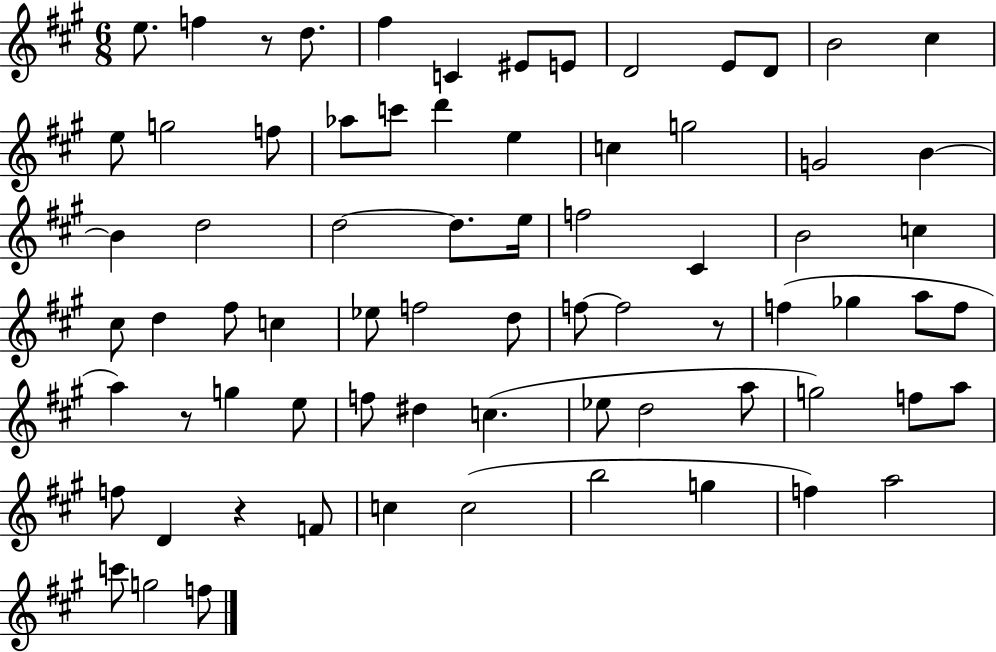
E5/e. F5/q R/e D5/e. F#5/q C4/q E#4/e E4/e D4/h E4/e D4/e B4/h C#5/q E5/e G5/h F5/e Ab5/e C6/e D6/q E5/q C5/q G5/h G4/h B4/q B4/q D5/h D5/h D5/e. E5/s F5/h C#4/q B4/h C5/q C#5/e D5/q F#5/e C5/q Eb5/e F5/h D5/e F5/e F5/h R/e F5/q Gb5/q A5/e F5/e A5/q R/e G5/q E5/e F5/e D#5/q C5/q. Eb5/e D5/h A5/e G5/h F5/e A5/e F5/e D4/q R/q F4/e C5/q C5/h B5/h G5/q F5/q A5/h C6/e G5/h F5/e